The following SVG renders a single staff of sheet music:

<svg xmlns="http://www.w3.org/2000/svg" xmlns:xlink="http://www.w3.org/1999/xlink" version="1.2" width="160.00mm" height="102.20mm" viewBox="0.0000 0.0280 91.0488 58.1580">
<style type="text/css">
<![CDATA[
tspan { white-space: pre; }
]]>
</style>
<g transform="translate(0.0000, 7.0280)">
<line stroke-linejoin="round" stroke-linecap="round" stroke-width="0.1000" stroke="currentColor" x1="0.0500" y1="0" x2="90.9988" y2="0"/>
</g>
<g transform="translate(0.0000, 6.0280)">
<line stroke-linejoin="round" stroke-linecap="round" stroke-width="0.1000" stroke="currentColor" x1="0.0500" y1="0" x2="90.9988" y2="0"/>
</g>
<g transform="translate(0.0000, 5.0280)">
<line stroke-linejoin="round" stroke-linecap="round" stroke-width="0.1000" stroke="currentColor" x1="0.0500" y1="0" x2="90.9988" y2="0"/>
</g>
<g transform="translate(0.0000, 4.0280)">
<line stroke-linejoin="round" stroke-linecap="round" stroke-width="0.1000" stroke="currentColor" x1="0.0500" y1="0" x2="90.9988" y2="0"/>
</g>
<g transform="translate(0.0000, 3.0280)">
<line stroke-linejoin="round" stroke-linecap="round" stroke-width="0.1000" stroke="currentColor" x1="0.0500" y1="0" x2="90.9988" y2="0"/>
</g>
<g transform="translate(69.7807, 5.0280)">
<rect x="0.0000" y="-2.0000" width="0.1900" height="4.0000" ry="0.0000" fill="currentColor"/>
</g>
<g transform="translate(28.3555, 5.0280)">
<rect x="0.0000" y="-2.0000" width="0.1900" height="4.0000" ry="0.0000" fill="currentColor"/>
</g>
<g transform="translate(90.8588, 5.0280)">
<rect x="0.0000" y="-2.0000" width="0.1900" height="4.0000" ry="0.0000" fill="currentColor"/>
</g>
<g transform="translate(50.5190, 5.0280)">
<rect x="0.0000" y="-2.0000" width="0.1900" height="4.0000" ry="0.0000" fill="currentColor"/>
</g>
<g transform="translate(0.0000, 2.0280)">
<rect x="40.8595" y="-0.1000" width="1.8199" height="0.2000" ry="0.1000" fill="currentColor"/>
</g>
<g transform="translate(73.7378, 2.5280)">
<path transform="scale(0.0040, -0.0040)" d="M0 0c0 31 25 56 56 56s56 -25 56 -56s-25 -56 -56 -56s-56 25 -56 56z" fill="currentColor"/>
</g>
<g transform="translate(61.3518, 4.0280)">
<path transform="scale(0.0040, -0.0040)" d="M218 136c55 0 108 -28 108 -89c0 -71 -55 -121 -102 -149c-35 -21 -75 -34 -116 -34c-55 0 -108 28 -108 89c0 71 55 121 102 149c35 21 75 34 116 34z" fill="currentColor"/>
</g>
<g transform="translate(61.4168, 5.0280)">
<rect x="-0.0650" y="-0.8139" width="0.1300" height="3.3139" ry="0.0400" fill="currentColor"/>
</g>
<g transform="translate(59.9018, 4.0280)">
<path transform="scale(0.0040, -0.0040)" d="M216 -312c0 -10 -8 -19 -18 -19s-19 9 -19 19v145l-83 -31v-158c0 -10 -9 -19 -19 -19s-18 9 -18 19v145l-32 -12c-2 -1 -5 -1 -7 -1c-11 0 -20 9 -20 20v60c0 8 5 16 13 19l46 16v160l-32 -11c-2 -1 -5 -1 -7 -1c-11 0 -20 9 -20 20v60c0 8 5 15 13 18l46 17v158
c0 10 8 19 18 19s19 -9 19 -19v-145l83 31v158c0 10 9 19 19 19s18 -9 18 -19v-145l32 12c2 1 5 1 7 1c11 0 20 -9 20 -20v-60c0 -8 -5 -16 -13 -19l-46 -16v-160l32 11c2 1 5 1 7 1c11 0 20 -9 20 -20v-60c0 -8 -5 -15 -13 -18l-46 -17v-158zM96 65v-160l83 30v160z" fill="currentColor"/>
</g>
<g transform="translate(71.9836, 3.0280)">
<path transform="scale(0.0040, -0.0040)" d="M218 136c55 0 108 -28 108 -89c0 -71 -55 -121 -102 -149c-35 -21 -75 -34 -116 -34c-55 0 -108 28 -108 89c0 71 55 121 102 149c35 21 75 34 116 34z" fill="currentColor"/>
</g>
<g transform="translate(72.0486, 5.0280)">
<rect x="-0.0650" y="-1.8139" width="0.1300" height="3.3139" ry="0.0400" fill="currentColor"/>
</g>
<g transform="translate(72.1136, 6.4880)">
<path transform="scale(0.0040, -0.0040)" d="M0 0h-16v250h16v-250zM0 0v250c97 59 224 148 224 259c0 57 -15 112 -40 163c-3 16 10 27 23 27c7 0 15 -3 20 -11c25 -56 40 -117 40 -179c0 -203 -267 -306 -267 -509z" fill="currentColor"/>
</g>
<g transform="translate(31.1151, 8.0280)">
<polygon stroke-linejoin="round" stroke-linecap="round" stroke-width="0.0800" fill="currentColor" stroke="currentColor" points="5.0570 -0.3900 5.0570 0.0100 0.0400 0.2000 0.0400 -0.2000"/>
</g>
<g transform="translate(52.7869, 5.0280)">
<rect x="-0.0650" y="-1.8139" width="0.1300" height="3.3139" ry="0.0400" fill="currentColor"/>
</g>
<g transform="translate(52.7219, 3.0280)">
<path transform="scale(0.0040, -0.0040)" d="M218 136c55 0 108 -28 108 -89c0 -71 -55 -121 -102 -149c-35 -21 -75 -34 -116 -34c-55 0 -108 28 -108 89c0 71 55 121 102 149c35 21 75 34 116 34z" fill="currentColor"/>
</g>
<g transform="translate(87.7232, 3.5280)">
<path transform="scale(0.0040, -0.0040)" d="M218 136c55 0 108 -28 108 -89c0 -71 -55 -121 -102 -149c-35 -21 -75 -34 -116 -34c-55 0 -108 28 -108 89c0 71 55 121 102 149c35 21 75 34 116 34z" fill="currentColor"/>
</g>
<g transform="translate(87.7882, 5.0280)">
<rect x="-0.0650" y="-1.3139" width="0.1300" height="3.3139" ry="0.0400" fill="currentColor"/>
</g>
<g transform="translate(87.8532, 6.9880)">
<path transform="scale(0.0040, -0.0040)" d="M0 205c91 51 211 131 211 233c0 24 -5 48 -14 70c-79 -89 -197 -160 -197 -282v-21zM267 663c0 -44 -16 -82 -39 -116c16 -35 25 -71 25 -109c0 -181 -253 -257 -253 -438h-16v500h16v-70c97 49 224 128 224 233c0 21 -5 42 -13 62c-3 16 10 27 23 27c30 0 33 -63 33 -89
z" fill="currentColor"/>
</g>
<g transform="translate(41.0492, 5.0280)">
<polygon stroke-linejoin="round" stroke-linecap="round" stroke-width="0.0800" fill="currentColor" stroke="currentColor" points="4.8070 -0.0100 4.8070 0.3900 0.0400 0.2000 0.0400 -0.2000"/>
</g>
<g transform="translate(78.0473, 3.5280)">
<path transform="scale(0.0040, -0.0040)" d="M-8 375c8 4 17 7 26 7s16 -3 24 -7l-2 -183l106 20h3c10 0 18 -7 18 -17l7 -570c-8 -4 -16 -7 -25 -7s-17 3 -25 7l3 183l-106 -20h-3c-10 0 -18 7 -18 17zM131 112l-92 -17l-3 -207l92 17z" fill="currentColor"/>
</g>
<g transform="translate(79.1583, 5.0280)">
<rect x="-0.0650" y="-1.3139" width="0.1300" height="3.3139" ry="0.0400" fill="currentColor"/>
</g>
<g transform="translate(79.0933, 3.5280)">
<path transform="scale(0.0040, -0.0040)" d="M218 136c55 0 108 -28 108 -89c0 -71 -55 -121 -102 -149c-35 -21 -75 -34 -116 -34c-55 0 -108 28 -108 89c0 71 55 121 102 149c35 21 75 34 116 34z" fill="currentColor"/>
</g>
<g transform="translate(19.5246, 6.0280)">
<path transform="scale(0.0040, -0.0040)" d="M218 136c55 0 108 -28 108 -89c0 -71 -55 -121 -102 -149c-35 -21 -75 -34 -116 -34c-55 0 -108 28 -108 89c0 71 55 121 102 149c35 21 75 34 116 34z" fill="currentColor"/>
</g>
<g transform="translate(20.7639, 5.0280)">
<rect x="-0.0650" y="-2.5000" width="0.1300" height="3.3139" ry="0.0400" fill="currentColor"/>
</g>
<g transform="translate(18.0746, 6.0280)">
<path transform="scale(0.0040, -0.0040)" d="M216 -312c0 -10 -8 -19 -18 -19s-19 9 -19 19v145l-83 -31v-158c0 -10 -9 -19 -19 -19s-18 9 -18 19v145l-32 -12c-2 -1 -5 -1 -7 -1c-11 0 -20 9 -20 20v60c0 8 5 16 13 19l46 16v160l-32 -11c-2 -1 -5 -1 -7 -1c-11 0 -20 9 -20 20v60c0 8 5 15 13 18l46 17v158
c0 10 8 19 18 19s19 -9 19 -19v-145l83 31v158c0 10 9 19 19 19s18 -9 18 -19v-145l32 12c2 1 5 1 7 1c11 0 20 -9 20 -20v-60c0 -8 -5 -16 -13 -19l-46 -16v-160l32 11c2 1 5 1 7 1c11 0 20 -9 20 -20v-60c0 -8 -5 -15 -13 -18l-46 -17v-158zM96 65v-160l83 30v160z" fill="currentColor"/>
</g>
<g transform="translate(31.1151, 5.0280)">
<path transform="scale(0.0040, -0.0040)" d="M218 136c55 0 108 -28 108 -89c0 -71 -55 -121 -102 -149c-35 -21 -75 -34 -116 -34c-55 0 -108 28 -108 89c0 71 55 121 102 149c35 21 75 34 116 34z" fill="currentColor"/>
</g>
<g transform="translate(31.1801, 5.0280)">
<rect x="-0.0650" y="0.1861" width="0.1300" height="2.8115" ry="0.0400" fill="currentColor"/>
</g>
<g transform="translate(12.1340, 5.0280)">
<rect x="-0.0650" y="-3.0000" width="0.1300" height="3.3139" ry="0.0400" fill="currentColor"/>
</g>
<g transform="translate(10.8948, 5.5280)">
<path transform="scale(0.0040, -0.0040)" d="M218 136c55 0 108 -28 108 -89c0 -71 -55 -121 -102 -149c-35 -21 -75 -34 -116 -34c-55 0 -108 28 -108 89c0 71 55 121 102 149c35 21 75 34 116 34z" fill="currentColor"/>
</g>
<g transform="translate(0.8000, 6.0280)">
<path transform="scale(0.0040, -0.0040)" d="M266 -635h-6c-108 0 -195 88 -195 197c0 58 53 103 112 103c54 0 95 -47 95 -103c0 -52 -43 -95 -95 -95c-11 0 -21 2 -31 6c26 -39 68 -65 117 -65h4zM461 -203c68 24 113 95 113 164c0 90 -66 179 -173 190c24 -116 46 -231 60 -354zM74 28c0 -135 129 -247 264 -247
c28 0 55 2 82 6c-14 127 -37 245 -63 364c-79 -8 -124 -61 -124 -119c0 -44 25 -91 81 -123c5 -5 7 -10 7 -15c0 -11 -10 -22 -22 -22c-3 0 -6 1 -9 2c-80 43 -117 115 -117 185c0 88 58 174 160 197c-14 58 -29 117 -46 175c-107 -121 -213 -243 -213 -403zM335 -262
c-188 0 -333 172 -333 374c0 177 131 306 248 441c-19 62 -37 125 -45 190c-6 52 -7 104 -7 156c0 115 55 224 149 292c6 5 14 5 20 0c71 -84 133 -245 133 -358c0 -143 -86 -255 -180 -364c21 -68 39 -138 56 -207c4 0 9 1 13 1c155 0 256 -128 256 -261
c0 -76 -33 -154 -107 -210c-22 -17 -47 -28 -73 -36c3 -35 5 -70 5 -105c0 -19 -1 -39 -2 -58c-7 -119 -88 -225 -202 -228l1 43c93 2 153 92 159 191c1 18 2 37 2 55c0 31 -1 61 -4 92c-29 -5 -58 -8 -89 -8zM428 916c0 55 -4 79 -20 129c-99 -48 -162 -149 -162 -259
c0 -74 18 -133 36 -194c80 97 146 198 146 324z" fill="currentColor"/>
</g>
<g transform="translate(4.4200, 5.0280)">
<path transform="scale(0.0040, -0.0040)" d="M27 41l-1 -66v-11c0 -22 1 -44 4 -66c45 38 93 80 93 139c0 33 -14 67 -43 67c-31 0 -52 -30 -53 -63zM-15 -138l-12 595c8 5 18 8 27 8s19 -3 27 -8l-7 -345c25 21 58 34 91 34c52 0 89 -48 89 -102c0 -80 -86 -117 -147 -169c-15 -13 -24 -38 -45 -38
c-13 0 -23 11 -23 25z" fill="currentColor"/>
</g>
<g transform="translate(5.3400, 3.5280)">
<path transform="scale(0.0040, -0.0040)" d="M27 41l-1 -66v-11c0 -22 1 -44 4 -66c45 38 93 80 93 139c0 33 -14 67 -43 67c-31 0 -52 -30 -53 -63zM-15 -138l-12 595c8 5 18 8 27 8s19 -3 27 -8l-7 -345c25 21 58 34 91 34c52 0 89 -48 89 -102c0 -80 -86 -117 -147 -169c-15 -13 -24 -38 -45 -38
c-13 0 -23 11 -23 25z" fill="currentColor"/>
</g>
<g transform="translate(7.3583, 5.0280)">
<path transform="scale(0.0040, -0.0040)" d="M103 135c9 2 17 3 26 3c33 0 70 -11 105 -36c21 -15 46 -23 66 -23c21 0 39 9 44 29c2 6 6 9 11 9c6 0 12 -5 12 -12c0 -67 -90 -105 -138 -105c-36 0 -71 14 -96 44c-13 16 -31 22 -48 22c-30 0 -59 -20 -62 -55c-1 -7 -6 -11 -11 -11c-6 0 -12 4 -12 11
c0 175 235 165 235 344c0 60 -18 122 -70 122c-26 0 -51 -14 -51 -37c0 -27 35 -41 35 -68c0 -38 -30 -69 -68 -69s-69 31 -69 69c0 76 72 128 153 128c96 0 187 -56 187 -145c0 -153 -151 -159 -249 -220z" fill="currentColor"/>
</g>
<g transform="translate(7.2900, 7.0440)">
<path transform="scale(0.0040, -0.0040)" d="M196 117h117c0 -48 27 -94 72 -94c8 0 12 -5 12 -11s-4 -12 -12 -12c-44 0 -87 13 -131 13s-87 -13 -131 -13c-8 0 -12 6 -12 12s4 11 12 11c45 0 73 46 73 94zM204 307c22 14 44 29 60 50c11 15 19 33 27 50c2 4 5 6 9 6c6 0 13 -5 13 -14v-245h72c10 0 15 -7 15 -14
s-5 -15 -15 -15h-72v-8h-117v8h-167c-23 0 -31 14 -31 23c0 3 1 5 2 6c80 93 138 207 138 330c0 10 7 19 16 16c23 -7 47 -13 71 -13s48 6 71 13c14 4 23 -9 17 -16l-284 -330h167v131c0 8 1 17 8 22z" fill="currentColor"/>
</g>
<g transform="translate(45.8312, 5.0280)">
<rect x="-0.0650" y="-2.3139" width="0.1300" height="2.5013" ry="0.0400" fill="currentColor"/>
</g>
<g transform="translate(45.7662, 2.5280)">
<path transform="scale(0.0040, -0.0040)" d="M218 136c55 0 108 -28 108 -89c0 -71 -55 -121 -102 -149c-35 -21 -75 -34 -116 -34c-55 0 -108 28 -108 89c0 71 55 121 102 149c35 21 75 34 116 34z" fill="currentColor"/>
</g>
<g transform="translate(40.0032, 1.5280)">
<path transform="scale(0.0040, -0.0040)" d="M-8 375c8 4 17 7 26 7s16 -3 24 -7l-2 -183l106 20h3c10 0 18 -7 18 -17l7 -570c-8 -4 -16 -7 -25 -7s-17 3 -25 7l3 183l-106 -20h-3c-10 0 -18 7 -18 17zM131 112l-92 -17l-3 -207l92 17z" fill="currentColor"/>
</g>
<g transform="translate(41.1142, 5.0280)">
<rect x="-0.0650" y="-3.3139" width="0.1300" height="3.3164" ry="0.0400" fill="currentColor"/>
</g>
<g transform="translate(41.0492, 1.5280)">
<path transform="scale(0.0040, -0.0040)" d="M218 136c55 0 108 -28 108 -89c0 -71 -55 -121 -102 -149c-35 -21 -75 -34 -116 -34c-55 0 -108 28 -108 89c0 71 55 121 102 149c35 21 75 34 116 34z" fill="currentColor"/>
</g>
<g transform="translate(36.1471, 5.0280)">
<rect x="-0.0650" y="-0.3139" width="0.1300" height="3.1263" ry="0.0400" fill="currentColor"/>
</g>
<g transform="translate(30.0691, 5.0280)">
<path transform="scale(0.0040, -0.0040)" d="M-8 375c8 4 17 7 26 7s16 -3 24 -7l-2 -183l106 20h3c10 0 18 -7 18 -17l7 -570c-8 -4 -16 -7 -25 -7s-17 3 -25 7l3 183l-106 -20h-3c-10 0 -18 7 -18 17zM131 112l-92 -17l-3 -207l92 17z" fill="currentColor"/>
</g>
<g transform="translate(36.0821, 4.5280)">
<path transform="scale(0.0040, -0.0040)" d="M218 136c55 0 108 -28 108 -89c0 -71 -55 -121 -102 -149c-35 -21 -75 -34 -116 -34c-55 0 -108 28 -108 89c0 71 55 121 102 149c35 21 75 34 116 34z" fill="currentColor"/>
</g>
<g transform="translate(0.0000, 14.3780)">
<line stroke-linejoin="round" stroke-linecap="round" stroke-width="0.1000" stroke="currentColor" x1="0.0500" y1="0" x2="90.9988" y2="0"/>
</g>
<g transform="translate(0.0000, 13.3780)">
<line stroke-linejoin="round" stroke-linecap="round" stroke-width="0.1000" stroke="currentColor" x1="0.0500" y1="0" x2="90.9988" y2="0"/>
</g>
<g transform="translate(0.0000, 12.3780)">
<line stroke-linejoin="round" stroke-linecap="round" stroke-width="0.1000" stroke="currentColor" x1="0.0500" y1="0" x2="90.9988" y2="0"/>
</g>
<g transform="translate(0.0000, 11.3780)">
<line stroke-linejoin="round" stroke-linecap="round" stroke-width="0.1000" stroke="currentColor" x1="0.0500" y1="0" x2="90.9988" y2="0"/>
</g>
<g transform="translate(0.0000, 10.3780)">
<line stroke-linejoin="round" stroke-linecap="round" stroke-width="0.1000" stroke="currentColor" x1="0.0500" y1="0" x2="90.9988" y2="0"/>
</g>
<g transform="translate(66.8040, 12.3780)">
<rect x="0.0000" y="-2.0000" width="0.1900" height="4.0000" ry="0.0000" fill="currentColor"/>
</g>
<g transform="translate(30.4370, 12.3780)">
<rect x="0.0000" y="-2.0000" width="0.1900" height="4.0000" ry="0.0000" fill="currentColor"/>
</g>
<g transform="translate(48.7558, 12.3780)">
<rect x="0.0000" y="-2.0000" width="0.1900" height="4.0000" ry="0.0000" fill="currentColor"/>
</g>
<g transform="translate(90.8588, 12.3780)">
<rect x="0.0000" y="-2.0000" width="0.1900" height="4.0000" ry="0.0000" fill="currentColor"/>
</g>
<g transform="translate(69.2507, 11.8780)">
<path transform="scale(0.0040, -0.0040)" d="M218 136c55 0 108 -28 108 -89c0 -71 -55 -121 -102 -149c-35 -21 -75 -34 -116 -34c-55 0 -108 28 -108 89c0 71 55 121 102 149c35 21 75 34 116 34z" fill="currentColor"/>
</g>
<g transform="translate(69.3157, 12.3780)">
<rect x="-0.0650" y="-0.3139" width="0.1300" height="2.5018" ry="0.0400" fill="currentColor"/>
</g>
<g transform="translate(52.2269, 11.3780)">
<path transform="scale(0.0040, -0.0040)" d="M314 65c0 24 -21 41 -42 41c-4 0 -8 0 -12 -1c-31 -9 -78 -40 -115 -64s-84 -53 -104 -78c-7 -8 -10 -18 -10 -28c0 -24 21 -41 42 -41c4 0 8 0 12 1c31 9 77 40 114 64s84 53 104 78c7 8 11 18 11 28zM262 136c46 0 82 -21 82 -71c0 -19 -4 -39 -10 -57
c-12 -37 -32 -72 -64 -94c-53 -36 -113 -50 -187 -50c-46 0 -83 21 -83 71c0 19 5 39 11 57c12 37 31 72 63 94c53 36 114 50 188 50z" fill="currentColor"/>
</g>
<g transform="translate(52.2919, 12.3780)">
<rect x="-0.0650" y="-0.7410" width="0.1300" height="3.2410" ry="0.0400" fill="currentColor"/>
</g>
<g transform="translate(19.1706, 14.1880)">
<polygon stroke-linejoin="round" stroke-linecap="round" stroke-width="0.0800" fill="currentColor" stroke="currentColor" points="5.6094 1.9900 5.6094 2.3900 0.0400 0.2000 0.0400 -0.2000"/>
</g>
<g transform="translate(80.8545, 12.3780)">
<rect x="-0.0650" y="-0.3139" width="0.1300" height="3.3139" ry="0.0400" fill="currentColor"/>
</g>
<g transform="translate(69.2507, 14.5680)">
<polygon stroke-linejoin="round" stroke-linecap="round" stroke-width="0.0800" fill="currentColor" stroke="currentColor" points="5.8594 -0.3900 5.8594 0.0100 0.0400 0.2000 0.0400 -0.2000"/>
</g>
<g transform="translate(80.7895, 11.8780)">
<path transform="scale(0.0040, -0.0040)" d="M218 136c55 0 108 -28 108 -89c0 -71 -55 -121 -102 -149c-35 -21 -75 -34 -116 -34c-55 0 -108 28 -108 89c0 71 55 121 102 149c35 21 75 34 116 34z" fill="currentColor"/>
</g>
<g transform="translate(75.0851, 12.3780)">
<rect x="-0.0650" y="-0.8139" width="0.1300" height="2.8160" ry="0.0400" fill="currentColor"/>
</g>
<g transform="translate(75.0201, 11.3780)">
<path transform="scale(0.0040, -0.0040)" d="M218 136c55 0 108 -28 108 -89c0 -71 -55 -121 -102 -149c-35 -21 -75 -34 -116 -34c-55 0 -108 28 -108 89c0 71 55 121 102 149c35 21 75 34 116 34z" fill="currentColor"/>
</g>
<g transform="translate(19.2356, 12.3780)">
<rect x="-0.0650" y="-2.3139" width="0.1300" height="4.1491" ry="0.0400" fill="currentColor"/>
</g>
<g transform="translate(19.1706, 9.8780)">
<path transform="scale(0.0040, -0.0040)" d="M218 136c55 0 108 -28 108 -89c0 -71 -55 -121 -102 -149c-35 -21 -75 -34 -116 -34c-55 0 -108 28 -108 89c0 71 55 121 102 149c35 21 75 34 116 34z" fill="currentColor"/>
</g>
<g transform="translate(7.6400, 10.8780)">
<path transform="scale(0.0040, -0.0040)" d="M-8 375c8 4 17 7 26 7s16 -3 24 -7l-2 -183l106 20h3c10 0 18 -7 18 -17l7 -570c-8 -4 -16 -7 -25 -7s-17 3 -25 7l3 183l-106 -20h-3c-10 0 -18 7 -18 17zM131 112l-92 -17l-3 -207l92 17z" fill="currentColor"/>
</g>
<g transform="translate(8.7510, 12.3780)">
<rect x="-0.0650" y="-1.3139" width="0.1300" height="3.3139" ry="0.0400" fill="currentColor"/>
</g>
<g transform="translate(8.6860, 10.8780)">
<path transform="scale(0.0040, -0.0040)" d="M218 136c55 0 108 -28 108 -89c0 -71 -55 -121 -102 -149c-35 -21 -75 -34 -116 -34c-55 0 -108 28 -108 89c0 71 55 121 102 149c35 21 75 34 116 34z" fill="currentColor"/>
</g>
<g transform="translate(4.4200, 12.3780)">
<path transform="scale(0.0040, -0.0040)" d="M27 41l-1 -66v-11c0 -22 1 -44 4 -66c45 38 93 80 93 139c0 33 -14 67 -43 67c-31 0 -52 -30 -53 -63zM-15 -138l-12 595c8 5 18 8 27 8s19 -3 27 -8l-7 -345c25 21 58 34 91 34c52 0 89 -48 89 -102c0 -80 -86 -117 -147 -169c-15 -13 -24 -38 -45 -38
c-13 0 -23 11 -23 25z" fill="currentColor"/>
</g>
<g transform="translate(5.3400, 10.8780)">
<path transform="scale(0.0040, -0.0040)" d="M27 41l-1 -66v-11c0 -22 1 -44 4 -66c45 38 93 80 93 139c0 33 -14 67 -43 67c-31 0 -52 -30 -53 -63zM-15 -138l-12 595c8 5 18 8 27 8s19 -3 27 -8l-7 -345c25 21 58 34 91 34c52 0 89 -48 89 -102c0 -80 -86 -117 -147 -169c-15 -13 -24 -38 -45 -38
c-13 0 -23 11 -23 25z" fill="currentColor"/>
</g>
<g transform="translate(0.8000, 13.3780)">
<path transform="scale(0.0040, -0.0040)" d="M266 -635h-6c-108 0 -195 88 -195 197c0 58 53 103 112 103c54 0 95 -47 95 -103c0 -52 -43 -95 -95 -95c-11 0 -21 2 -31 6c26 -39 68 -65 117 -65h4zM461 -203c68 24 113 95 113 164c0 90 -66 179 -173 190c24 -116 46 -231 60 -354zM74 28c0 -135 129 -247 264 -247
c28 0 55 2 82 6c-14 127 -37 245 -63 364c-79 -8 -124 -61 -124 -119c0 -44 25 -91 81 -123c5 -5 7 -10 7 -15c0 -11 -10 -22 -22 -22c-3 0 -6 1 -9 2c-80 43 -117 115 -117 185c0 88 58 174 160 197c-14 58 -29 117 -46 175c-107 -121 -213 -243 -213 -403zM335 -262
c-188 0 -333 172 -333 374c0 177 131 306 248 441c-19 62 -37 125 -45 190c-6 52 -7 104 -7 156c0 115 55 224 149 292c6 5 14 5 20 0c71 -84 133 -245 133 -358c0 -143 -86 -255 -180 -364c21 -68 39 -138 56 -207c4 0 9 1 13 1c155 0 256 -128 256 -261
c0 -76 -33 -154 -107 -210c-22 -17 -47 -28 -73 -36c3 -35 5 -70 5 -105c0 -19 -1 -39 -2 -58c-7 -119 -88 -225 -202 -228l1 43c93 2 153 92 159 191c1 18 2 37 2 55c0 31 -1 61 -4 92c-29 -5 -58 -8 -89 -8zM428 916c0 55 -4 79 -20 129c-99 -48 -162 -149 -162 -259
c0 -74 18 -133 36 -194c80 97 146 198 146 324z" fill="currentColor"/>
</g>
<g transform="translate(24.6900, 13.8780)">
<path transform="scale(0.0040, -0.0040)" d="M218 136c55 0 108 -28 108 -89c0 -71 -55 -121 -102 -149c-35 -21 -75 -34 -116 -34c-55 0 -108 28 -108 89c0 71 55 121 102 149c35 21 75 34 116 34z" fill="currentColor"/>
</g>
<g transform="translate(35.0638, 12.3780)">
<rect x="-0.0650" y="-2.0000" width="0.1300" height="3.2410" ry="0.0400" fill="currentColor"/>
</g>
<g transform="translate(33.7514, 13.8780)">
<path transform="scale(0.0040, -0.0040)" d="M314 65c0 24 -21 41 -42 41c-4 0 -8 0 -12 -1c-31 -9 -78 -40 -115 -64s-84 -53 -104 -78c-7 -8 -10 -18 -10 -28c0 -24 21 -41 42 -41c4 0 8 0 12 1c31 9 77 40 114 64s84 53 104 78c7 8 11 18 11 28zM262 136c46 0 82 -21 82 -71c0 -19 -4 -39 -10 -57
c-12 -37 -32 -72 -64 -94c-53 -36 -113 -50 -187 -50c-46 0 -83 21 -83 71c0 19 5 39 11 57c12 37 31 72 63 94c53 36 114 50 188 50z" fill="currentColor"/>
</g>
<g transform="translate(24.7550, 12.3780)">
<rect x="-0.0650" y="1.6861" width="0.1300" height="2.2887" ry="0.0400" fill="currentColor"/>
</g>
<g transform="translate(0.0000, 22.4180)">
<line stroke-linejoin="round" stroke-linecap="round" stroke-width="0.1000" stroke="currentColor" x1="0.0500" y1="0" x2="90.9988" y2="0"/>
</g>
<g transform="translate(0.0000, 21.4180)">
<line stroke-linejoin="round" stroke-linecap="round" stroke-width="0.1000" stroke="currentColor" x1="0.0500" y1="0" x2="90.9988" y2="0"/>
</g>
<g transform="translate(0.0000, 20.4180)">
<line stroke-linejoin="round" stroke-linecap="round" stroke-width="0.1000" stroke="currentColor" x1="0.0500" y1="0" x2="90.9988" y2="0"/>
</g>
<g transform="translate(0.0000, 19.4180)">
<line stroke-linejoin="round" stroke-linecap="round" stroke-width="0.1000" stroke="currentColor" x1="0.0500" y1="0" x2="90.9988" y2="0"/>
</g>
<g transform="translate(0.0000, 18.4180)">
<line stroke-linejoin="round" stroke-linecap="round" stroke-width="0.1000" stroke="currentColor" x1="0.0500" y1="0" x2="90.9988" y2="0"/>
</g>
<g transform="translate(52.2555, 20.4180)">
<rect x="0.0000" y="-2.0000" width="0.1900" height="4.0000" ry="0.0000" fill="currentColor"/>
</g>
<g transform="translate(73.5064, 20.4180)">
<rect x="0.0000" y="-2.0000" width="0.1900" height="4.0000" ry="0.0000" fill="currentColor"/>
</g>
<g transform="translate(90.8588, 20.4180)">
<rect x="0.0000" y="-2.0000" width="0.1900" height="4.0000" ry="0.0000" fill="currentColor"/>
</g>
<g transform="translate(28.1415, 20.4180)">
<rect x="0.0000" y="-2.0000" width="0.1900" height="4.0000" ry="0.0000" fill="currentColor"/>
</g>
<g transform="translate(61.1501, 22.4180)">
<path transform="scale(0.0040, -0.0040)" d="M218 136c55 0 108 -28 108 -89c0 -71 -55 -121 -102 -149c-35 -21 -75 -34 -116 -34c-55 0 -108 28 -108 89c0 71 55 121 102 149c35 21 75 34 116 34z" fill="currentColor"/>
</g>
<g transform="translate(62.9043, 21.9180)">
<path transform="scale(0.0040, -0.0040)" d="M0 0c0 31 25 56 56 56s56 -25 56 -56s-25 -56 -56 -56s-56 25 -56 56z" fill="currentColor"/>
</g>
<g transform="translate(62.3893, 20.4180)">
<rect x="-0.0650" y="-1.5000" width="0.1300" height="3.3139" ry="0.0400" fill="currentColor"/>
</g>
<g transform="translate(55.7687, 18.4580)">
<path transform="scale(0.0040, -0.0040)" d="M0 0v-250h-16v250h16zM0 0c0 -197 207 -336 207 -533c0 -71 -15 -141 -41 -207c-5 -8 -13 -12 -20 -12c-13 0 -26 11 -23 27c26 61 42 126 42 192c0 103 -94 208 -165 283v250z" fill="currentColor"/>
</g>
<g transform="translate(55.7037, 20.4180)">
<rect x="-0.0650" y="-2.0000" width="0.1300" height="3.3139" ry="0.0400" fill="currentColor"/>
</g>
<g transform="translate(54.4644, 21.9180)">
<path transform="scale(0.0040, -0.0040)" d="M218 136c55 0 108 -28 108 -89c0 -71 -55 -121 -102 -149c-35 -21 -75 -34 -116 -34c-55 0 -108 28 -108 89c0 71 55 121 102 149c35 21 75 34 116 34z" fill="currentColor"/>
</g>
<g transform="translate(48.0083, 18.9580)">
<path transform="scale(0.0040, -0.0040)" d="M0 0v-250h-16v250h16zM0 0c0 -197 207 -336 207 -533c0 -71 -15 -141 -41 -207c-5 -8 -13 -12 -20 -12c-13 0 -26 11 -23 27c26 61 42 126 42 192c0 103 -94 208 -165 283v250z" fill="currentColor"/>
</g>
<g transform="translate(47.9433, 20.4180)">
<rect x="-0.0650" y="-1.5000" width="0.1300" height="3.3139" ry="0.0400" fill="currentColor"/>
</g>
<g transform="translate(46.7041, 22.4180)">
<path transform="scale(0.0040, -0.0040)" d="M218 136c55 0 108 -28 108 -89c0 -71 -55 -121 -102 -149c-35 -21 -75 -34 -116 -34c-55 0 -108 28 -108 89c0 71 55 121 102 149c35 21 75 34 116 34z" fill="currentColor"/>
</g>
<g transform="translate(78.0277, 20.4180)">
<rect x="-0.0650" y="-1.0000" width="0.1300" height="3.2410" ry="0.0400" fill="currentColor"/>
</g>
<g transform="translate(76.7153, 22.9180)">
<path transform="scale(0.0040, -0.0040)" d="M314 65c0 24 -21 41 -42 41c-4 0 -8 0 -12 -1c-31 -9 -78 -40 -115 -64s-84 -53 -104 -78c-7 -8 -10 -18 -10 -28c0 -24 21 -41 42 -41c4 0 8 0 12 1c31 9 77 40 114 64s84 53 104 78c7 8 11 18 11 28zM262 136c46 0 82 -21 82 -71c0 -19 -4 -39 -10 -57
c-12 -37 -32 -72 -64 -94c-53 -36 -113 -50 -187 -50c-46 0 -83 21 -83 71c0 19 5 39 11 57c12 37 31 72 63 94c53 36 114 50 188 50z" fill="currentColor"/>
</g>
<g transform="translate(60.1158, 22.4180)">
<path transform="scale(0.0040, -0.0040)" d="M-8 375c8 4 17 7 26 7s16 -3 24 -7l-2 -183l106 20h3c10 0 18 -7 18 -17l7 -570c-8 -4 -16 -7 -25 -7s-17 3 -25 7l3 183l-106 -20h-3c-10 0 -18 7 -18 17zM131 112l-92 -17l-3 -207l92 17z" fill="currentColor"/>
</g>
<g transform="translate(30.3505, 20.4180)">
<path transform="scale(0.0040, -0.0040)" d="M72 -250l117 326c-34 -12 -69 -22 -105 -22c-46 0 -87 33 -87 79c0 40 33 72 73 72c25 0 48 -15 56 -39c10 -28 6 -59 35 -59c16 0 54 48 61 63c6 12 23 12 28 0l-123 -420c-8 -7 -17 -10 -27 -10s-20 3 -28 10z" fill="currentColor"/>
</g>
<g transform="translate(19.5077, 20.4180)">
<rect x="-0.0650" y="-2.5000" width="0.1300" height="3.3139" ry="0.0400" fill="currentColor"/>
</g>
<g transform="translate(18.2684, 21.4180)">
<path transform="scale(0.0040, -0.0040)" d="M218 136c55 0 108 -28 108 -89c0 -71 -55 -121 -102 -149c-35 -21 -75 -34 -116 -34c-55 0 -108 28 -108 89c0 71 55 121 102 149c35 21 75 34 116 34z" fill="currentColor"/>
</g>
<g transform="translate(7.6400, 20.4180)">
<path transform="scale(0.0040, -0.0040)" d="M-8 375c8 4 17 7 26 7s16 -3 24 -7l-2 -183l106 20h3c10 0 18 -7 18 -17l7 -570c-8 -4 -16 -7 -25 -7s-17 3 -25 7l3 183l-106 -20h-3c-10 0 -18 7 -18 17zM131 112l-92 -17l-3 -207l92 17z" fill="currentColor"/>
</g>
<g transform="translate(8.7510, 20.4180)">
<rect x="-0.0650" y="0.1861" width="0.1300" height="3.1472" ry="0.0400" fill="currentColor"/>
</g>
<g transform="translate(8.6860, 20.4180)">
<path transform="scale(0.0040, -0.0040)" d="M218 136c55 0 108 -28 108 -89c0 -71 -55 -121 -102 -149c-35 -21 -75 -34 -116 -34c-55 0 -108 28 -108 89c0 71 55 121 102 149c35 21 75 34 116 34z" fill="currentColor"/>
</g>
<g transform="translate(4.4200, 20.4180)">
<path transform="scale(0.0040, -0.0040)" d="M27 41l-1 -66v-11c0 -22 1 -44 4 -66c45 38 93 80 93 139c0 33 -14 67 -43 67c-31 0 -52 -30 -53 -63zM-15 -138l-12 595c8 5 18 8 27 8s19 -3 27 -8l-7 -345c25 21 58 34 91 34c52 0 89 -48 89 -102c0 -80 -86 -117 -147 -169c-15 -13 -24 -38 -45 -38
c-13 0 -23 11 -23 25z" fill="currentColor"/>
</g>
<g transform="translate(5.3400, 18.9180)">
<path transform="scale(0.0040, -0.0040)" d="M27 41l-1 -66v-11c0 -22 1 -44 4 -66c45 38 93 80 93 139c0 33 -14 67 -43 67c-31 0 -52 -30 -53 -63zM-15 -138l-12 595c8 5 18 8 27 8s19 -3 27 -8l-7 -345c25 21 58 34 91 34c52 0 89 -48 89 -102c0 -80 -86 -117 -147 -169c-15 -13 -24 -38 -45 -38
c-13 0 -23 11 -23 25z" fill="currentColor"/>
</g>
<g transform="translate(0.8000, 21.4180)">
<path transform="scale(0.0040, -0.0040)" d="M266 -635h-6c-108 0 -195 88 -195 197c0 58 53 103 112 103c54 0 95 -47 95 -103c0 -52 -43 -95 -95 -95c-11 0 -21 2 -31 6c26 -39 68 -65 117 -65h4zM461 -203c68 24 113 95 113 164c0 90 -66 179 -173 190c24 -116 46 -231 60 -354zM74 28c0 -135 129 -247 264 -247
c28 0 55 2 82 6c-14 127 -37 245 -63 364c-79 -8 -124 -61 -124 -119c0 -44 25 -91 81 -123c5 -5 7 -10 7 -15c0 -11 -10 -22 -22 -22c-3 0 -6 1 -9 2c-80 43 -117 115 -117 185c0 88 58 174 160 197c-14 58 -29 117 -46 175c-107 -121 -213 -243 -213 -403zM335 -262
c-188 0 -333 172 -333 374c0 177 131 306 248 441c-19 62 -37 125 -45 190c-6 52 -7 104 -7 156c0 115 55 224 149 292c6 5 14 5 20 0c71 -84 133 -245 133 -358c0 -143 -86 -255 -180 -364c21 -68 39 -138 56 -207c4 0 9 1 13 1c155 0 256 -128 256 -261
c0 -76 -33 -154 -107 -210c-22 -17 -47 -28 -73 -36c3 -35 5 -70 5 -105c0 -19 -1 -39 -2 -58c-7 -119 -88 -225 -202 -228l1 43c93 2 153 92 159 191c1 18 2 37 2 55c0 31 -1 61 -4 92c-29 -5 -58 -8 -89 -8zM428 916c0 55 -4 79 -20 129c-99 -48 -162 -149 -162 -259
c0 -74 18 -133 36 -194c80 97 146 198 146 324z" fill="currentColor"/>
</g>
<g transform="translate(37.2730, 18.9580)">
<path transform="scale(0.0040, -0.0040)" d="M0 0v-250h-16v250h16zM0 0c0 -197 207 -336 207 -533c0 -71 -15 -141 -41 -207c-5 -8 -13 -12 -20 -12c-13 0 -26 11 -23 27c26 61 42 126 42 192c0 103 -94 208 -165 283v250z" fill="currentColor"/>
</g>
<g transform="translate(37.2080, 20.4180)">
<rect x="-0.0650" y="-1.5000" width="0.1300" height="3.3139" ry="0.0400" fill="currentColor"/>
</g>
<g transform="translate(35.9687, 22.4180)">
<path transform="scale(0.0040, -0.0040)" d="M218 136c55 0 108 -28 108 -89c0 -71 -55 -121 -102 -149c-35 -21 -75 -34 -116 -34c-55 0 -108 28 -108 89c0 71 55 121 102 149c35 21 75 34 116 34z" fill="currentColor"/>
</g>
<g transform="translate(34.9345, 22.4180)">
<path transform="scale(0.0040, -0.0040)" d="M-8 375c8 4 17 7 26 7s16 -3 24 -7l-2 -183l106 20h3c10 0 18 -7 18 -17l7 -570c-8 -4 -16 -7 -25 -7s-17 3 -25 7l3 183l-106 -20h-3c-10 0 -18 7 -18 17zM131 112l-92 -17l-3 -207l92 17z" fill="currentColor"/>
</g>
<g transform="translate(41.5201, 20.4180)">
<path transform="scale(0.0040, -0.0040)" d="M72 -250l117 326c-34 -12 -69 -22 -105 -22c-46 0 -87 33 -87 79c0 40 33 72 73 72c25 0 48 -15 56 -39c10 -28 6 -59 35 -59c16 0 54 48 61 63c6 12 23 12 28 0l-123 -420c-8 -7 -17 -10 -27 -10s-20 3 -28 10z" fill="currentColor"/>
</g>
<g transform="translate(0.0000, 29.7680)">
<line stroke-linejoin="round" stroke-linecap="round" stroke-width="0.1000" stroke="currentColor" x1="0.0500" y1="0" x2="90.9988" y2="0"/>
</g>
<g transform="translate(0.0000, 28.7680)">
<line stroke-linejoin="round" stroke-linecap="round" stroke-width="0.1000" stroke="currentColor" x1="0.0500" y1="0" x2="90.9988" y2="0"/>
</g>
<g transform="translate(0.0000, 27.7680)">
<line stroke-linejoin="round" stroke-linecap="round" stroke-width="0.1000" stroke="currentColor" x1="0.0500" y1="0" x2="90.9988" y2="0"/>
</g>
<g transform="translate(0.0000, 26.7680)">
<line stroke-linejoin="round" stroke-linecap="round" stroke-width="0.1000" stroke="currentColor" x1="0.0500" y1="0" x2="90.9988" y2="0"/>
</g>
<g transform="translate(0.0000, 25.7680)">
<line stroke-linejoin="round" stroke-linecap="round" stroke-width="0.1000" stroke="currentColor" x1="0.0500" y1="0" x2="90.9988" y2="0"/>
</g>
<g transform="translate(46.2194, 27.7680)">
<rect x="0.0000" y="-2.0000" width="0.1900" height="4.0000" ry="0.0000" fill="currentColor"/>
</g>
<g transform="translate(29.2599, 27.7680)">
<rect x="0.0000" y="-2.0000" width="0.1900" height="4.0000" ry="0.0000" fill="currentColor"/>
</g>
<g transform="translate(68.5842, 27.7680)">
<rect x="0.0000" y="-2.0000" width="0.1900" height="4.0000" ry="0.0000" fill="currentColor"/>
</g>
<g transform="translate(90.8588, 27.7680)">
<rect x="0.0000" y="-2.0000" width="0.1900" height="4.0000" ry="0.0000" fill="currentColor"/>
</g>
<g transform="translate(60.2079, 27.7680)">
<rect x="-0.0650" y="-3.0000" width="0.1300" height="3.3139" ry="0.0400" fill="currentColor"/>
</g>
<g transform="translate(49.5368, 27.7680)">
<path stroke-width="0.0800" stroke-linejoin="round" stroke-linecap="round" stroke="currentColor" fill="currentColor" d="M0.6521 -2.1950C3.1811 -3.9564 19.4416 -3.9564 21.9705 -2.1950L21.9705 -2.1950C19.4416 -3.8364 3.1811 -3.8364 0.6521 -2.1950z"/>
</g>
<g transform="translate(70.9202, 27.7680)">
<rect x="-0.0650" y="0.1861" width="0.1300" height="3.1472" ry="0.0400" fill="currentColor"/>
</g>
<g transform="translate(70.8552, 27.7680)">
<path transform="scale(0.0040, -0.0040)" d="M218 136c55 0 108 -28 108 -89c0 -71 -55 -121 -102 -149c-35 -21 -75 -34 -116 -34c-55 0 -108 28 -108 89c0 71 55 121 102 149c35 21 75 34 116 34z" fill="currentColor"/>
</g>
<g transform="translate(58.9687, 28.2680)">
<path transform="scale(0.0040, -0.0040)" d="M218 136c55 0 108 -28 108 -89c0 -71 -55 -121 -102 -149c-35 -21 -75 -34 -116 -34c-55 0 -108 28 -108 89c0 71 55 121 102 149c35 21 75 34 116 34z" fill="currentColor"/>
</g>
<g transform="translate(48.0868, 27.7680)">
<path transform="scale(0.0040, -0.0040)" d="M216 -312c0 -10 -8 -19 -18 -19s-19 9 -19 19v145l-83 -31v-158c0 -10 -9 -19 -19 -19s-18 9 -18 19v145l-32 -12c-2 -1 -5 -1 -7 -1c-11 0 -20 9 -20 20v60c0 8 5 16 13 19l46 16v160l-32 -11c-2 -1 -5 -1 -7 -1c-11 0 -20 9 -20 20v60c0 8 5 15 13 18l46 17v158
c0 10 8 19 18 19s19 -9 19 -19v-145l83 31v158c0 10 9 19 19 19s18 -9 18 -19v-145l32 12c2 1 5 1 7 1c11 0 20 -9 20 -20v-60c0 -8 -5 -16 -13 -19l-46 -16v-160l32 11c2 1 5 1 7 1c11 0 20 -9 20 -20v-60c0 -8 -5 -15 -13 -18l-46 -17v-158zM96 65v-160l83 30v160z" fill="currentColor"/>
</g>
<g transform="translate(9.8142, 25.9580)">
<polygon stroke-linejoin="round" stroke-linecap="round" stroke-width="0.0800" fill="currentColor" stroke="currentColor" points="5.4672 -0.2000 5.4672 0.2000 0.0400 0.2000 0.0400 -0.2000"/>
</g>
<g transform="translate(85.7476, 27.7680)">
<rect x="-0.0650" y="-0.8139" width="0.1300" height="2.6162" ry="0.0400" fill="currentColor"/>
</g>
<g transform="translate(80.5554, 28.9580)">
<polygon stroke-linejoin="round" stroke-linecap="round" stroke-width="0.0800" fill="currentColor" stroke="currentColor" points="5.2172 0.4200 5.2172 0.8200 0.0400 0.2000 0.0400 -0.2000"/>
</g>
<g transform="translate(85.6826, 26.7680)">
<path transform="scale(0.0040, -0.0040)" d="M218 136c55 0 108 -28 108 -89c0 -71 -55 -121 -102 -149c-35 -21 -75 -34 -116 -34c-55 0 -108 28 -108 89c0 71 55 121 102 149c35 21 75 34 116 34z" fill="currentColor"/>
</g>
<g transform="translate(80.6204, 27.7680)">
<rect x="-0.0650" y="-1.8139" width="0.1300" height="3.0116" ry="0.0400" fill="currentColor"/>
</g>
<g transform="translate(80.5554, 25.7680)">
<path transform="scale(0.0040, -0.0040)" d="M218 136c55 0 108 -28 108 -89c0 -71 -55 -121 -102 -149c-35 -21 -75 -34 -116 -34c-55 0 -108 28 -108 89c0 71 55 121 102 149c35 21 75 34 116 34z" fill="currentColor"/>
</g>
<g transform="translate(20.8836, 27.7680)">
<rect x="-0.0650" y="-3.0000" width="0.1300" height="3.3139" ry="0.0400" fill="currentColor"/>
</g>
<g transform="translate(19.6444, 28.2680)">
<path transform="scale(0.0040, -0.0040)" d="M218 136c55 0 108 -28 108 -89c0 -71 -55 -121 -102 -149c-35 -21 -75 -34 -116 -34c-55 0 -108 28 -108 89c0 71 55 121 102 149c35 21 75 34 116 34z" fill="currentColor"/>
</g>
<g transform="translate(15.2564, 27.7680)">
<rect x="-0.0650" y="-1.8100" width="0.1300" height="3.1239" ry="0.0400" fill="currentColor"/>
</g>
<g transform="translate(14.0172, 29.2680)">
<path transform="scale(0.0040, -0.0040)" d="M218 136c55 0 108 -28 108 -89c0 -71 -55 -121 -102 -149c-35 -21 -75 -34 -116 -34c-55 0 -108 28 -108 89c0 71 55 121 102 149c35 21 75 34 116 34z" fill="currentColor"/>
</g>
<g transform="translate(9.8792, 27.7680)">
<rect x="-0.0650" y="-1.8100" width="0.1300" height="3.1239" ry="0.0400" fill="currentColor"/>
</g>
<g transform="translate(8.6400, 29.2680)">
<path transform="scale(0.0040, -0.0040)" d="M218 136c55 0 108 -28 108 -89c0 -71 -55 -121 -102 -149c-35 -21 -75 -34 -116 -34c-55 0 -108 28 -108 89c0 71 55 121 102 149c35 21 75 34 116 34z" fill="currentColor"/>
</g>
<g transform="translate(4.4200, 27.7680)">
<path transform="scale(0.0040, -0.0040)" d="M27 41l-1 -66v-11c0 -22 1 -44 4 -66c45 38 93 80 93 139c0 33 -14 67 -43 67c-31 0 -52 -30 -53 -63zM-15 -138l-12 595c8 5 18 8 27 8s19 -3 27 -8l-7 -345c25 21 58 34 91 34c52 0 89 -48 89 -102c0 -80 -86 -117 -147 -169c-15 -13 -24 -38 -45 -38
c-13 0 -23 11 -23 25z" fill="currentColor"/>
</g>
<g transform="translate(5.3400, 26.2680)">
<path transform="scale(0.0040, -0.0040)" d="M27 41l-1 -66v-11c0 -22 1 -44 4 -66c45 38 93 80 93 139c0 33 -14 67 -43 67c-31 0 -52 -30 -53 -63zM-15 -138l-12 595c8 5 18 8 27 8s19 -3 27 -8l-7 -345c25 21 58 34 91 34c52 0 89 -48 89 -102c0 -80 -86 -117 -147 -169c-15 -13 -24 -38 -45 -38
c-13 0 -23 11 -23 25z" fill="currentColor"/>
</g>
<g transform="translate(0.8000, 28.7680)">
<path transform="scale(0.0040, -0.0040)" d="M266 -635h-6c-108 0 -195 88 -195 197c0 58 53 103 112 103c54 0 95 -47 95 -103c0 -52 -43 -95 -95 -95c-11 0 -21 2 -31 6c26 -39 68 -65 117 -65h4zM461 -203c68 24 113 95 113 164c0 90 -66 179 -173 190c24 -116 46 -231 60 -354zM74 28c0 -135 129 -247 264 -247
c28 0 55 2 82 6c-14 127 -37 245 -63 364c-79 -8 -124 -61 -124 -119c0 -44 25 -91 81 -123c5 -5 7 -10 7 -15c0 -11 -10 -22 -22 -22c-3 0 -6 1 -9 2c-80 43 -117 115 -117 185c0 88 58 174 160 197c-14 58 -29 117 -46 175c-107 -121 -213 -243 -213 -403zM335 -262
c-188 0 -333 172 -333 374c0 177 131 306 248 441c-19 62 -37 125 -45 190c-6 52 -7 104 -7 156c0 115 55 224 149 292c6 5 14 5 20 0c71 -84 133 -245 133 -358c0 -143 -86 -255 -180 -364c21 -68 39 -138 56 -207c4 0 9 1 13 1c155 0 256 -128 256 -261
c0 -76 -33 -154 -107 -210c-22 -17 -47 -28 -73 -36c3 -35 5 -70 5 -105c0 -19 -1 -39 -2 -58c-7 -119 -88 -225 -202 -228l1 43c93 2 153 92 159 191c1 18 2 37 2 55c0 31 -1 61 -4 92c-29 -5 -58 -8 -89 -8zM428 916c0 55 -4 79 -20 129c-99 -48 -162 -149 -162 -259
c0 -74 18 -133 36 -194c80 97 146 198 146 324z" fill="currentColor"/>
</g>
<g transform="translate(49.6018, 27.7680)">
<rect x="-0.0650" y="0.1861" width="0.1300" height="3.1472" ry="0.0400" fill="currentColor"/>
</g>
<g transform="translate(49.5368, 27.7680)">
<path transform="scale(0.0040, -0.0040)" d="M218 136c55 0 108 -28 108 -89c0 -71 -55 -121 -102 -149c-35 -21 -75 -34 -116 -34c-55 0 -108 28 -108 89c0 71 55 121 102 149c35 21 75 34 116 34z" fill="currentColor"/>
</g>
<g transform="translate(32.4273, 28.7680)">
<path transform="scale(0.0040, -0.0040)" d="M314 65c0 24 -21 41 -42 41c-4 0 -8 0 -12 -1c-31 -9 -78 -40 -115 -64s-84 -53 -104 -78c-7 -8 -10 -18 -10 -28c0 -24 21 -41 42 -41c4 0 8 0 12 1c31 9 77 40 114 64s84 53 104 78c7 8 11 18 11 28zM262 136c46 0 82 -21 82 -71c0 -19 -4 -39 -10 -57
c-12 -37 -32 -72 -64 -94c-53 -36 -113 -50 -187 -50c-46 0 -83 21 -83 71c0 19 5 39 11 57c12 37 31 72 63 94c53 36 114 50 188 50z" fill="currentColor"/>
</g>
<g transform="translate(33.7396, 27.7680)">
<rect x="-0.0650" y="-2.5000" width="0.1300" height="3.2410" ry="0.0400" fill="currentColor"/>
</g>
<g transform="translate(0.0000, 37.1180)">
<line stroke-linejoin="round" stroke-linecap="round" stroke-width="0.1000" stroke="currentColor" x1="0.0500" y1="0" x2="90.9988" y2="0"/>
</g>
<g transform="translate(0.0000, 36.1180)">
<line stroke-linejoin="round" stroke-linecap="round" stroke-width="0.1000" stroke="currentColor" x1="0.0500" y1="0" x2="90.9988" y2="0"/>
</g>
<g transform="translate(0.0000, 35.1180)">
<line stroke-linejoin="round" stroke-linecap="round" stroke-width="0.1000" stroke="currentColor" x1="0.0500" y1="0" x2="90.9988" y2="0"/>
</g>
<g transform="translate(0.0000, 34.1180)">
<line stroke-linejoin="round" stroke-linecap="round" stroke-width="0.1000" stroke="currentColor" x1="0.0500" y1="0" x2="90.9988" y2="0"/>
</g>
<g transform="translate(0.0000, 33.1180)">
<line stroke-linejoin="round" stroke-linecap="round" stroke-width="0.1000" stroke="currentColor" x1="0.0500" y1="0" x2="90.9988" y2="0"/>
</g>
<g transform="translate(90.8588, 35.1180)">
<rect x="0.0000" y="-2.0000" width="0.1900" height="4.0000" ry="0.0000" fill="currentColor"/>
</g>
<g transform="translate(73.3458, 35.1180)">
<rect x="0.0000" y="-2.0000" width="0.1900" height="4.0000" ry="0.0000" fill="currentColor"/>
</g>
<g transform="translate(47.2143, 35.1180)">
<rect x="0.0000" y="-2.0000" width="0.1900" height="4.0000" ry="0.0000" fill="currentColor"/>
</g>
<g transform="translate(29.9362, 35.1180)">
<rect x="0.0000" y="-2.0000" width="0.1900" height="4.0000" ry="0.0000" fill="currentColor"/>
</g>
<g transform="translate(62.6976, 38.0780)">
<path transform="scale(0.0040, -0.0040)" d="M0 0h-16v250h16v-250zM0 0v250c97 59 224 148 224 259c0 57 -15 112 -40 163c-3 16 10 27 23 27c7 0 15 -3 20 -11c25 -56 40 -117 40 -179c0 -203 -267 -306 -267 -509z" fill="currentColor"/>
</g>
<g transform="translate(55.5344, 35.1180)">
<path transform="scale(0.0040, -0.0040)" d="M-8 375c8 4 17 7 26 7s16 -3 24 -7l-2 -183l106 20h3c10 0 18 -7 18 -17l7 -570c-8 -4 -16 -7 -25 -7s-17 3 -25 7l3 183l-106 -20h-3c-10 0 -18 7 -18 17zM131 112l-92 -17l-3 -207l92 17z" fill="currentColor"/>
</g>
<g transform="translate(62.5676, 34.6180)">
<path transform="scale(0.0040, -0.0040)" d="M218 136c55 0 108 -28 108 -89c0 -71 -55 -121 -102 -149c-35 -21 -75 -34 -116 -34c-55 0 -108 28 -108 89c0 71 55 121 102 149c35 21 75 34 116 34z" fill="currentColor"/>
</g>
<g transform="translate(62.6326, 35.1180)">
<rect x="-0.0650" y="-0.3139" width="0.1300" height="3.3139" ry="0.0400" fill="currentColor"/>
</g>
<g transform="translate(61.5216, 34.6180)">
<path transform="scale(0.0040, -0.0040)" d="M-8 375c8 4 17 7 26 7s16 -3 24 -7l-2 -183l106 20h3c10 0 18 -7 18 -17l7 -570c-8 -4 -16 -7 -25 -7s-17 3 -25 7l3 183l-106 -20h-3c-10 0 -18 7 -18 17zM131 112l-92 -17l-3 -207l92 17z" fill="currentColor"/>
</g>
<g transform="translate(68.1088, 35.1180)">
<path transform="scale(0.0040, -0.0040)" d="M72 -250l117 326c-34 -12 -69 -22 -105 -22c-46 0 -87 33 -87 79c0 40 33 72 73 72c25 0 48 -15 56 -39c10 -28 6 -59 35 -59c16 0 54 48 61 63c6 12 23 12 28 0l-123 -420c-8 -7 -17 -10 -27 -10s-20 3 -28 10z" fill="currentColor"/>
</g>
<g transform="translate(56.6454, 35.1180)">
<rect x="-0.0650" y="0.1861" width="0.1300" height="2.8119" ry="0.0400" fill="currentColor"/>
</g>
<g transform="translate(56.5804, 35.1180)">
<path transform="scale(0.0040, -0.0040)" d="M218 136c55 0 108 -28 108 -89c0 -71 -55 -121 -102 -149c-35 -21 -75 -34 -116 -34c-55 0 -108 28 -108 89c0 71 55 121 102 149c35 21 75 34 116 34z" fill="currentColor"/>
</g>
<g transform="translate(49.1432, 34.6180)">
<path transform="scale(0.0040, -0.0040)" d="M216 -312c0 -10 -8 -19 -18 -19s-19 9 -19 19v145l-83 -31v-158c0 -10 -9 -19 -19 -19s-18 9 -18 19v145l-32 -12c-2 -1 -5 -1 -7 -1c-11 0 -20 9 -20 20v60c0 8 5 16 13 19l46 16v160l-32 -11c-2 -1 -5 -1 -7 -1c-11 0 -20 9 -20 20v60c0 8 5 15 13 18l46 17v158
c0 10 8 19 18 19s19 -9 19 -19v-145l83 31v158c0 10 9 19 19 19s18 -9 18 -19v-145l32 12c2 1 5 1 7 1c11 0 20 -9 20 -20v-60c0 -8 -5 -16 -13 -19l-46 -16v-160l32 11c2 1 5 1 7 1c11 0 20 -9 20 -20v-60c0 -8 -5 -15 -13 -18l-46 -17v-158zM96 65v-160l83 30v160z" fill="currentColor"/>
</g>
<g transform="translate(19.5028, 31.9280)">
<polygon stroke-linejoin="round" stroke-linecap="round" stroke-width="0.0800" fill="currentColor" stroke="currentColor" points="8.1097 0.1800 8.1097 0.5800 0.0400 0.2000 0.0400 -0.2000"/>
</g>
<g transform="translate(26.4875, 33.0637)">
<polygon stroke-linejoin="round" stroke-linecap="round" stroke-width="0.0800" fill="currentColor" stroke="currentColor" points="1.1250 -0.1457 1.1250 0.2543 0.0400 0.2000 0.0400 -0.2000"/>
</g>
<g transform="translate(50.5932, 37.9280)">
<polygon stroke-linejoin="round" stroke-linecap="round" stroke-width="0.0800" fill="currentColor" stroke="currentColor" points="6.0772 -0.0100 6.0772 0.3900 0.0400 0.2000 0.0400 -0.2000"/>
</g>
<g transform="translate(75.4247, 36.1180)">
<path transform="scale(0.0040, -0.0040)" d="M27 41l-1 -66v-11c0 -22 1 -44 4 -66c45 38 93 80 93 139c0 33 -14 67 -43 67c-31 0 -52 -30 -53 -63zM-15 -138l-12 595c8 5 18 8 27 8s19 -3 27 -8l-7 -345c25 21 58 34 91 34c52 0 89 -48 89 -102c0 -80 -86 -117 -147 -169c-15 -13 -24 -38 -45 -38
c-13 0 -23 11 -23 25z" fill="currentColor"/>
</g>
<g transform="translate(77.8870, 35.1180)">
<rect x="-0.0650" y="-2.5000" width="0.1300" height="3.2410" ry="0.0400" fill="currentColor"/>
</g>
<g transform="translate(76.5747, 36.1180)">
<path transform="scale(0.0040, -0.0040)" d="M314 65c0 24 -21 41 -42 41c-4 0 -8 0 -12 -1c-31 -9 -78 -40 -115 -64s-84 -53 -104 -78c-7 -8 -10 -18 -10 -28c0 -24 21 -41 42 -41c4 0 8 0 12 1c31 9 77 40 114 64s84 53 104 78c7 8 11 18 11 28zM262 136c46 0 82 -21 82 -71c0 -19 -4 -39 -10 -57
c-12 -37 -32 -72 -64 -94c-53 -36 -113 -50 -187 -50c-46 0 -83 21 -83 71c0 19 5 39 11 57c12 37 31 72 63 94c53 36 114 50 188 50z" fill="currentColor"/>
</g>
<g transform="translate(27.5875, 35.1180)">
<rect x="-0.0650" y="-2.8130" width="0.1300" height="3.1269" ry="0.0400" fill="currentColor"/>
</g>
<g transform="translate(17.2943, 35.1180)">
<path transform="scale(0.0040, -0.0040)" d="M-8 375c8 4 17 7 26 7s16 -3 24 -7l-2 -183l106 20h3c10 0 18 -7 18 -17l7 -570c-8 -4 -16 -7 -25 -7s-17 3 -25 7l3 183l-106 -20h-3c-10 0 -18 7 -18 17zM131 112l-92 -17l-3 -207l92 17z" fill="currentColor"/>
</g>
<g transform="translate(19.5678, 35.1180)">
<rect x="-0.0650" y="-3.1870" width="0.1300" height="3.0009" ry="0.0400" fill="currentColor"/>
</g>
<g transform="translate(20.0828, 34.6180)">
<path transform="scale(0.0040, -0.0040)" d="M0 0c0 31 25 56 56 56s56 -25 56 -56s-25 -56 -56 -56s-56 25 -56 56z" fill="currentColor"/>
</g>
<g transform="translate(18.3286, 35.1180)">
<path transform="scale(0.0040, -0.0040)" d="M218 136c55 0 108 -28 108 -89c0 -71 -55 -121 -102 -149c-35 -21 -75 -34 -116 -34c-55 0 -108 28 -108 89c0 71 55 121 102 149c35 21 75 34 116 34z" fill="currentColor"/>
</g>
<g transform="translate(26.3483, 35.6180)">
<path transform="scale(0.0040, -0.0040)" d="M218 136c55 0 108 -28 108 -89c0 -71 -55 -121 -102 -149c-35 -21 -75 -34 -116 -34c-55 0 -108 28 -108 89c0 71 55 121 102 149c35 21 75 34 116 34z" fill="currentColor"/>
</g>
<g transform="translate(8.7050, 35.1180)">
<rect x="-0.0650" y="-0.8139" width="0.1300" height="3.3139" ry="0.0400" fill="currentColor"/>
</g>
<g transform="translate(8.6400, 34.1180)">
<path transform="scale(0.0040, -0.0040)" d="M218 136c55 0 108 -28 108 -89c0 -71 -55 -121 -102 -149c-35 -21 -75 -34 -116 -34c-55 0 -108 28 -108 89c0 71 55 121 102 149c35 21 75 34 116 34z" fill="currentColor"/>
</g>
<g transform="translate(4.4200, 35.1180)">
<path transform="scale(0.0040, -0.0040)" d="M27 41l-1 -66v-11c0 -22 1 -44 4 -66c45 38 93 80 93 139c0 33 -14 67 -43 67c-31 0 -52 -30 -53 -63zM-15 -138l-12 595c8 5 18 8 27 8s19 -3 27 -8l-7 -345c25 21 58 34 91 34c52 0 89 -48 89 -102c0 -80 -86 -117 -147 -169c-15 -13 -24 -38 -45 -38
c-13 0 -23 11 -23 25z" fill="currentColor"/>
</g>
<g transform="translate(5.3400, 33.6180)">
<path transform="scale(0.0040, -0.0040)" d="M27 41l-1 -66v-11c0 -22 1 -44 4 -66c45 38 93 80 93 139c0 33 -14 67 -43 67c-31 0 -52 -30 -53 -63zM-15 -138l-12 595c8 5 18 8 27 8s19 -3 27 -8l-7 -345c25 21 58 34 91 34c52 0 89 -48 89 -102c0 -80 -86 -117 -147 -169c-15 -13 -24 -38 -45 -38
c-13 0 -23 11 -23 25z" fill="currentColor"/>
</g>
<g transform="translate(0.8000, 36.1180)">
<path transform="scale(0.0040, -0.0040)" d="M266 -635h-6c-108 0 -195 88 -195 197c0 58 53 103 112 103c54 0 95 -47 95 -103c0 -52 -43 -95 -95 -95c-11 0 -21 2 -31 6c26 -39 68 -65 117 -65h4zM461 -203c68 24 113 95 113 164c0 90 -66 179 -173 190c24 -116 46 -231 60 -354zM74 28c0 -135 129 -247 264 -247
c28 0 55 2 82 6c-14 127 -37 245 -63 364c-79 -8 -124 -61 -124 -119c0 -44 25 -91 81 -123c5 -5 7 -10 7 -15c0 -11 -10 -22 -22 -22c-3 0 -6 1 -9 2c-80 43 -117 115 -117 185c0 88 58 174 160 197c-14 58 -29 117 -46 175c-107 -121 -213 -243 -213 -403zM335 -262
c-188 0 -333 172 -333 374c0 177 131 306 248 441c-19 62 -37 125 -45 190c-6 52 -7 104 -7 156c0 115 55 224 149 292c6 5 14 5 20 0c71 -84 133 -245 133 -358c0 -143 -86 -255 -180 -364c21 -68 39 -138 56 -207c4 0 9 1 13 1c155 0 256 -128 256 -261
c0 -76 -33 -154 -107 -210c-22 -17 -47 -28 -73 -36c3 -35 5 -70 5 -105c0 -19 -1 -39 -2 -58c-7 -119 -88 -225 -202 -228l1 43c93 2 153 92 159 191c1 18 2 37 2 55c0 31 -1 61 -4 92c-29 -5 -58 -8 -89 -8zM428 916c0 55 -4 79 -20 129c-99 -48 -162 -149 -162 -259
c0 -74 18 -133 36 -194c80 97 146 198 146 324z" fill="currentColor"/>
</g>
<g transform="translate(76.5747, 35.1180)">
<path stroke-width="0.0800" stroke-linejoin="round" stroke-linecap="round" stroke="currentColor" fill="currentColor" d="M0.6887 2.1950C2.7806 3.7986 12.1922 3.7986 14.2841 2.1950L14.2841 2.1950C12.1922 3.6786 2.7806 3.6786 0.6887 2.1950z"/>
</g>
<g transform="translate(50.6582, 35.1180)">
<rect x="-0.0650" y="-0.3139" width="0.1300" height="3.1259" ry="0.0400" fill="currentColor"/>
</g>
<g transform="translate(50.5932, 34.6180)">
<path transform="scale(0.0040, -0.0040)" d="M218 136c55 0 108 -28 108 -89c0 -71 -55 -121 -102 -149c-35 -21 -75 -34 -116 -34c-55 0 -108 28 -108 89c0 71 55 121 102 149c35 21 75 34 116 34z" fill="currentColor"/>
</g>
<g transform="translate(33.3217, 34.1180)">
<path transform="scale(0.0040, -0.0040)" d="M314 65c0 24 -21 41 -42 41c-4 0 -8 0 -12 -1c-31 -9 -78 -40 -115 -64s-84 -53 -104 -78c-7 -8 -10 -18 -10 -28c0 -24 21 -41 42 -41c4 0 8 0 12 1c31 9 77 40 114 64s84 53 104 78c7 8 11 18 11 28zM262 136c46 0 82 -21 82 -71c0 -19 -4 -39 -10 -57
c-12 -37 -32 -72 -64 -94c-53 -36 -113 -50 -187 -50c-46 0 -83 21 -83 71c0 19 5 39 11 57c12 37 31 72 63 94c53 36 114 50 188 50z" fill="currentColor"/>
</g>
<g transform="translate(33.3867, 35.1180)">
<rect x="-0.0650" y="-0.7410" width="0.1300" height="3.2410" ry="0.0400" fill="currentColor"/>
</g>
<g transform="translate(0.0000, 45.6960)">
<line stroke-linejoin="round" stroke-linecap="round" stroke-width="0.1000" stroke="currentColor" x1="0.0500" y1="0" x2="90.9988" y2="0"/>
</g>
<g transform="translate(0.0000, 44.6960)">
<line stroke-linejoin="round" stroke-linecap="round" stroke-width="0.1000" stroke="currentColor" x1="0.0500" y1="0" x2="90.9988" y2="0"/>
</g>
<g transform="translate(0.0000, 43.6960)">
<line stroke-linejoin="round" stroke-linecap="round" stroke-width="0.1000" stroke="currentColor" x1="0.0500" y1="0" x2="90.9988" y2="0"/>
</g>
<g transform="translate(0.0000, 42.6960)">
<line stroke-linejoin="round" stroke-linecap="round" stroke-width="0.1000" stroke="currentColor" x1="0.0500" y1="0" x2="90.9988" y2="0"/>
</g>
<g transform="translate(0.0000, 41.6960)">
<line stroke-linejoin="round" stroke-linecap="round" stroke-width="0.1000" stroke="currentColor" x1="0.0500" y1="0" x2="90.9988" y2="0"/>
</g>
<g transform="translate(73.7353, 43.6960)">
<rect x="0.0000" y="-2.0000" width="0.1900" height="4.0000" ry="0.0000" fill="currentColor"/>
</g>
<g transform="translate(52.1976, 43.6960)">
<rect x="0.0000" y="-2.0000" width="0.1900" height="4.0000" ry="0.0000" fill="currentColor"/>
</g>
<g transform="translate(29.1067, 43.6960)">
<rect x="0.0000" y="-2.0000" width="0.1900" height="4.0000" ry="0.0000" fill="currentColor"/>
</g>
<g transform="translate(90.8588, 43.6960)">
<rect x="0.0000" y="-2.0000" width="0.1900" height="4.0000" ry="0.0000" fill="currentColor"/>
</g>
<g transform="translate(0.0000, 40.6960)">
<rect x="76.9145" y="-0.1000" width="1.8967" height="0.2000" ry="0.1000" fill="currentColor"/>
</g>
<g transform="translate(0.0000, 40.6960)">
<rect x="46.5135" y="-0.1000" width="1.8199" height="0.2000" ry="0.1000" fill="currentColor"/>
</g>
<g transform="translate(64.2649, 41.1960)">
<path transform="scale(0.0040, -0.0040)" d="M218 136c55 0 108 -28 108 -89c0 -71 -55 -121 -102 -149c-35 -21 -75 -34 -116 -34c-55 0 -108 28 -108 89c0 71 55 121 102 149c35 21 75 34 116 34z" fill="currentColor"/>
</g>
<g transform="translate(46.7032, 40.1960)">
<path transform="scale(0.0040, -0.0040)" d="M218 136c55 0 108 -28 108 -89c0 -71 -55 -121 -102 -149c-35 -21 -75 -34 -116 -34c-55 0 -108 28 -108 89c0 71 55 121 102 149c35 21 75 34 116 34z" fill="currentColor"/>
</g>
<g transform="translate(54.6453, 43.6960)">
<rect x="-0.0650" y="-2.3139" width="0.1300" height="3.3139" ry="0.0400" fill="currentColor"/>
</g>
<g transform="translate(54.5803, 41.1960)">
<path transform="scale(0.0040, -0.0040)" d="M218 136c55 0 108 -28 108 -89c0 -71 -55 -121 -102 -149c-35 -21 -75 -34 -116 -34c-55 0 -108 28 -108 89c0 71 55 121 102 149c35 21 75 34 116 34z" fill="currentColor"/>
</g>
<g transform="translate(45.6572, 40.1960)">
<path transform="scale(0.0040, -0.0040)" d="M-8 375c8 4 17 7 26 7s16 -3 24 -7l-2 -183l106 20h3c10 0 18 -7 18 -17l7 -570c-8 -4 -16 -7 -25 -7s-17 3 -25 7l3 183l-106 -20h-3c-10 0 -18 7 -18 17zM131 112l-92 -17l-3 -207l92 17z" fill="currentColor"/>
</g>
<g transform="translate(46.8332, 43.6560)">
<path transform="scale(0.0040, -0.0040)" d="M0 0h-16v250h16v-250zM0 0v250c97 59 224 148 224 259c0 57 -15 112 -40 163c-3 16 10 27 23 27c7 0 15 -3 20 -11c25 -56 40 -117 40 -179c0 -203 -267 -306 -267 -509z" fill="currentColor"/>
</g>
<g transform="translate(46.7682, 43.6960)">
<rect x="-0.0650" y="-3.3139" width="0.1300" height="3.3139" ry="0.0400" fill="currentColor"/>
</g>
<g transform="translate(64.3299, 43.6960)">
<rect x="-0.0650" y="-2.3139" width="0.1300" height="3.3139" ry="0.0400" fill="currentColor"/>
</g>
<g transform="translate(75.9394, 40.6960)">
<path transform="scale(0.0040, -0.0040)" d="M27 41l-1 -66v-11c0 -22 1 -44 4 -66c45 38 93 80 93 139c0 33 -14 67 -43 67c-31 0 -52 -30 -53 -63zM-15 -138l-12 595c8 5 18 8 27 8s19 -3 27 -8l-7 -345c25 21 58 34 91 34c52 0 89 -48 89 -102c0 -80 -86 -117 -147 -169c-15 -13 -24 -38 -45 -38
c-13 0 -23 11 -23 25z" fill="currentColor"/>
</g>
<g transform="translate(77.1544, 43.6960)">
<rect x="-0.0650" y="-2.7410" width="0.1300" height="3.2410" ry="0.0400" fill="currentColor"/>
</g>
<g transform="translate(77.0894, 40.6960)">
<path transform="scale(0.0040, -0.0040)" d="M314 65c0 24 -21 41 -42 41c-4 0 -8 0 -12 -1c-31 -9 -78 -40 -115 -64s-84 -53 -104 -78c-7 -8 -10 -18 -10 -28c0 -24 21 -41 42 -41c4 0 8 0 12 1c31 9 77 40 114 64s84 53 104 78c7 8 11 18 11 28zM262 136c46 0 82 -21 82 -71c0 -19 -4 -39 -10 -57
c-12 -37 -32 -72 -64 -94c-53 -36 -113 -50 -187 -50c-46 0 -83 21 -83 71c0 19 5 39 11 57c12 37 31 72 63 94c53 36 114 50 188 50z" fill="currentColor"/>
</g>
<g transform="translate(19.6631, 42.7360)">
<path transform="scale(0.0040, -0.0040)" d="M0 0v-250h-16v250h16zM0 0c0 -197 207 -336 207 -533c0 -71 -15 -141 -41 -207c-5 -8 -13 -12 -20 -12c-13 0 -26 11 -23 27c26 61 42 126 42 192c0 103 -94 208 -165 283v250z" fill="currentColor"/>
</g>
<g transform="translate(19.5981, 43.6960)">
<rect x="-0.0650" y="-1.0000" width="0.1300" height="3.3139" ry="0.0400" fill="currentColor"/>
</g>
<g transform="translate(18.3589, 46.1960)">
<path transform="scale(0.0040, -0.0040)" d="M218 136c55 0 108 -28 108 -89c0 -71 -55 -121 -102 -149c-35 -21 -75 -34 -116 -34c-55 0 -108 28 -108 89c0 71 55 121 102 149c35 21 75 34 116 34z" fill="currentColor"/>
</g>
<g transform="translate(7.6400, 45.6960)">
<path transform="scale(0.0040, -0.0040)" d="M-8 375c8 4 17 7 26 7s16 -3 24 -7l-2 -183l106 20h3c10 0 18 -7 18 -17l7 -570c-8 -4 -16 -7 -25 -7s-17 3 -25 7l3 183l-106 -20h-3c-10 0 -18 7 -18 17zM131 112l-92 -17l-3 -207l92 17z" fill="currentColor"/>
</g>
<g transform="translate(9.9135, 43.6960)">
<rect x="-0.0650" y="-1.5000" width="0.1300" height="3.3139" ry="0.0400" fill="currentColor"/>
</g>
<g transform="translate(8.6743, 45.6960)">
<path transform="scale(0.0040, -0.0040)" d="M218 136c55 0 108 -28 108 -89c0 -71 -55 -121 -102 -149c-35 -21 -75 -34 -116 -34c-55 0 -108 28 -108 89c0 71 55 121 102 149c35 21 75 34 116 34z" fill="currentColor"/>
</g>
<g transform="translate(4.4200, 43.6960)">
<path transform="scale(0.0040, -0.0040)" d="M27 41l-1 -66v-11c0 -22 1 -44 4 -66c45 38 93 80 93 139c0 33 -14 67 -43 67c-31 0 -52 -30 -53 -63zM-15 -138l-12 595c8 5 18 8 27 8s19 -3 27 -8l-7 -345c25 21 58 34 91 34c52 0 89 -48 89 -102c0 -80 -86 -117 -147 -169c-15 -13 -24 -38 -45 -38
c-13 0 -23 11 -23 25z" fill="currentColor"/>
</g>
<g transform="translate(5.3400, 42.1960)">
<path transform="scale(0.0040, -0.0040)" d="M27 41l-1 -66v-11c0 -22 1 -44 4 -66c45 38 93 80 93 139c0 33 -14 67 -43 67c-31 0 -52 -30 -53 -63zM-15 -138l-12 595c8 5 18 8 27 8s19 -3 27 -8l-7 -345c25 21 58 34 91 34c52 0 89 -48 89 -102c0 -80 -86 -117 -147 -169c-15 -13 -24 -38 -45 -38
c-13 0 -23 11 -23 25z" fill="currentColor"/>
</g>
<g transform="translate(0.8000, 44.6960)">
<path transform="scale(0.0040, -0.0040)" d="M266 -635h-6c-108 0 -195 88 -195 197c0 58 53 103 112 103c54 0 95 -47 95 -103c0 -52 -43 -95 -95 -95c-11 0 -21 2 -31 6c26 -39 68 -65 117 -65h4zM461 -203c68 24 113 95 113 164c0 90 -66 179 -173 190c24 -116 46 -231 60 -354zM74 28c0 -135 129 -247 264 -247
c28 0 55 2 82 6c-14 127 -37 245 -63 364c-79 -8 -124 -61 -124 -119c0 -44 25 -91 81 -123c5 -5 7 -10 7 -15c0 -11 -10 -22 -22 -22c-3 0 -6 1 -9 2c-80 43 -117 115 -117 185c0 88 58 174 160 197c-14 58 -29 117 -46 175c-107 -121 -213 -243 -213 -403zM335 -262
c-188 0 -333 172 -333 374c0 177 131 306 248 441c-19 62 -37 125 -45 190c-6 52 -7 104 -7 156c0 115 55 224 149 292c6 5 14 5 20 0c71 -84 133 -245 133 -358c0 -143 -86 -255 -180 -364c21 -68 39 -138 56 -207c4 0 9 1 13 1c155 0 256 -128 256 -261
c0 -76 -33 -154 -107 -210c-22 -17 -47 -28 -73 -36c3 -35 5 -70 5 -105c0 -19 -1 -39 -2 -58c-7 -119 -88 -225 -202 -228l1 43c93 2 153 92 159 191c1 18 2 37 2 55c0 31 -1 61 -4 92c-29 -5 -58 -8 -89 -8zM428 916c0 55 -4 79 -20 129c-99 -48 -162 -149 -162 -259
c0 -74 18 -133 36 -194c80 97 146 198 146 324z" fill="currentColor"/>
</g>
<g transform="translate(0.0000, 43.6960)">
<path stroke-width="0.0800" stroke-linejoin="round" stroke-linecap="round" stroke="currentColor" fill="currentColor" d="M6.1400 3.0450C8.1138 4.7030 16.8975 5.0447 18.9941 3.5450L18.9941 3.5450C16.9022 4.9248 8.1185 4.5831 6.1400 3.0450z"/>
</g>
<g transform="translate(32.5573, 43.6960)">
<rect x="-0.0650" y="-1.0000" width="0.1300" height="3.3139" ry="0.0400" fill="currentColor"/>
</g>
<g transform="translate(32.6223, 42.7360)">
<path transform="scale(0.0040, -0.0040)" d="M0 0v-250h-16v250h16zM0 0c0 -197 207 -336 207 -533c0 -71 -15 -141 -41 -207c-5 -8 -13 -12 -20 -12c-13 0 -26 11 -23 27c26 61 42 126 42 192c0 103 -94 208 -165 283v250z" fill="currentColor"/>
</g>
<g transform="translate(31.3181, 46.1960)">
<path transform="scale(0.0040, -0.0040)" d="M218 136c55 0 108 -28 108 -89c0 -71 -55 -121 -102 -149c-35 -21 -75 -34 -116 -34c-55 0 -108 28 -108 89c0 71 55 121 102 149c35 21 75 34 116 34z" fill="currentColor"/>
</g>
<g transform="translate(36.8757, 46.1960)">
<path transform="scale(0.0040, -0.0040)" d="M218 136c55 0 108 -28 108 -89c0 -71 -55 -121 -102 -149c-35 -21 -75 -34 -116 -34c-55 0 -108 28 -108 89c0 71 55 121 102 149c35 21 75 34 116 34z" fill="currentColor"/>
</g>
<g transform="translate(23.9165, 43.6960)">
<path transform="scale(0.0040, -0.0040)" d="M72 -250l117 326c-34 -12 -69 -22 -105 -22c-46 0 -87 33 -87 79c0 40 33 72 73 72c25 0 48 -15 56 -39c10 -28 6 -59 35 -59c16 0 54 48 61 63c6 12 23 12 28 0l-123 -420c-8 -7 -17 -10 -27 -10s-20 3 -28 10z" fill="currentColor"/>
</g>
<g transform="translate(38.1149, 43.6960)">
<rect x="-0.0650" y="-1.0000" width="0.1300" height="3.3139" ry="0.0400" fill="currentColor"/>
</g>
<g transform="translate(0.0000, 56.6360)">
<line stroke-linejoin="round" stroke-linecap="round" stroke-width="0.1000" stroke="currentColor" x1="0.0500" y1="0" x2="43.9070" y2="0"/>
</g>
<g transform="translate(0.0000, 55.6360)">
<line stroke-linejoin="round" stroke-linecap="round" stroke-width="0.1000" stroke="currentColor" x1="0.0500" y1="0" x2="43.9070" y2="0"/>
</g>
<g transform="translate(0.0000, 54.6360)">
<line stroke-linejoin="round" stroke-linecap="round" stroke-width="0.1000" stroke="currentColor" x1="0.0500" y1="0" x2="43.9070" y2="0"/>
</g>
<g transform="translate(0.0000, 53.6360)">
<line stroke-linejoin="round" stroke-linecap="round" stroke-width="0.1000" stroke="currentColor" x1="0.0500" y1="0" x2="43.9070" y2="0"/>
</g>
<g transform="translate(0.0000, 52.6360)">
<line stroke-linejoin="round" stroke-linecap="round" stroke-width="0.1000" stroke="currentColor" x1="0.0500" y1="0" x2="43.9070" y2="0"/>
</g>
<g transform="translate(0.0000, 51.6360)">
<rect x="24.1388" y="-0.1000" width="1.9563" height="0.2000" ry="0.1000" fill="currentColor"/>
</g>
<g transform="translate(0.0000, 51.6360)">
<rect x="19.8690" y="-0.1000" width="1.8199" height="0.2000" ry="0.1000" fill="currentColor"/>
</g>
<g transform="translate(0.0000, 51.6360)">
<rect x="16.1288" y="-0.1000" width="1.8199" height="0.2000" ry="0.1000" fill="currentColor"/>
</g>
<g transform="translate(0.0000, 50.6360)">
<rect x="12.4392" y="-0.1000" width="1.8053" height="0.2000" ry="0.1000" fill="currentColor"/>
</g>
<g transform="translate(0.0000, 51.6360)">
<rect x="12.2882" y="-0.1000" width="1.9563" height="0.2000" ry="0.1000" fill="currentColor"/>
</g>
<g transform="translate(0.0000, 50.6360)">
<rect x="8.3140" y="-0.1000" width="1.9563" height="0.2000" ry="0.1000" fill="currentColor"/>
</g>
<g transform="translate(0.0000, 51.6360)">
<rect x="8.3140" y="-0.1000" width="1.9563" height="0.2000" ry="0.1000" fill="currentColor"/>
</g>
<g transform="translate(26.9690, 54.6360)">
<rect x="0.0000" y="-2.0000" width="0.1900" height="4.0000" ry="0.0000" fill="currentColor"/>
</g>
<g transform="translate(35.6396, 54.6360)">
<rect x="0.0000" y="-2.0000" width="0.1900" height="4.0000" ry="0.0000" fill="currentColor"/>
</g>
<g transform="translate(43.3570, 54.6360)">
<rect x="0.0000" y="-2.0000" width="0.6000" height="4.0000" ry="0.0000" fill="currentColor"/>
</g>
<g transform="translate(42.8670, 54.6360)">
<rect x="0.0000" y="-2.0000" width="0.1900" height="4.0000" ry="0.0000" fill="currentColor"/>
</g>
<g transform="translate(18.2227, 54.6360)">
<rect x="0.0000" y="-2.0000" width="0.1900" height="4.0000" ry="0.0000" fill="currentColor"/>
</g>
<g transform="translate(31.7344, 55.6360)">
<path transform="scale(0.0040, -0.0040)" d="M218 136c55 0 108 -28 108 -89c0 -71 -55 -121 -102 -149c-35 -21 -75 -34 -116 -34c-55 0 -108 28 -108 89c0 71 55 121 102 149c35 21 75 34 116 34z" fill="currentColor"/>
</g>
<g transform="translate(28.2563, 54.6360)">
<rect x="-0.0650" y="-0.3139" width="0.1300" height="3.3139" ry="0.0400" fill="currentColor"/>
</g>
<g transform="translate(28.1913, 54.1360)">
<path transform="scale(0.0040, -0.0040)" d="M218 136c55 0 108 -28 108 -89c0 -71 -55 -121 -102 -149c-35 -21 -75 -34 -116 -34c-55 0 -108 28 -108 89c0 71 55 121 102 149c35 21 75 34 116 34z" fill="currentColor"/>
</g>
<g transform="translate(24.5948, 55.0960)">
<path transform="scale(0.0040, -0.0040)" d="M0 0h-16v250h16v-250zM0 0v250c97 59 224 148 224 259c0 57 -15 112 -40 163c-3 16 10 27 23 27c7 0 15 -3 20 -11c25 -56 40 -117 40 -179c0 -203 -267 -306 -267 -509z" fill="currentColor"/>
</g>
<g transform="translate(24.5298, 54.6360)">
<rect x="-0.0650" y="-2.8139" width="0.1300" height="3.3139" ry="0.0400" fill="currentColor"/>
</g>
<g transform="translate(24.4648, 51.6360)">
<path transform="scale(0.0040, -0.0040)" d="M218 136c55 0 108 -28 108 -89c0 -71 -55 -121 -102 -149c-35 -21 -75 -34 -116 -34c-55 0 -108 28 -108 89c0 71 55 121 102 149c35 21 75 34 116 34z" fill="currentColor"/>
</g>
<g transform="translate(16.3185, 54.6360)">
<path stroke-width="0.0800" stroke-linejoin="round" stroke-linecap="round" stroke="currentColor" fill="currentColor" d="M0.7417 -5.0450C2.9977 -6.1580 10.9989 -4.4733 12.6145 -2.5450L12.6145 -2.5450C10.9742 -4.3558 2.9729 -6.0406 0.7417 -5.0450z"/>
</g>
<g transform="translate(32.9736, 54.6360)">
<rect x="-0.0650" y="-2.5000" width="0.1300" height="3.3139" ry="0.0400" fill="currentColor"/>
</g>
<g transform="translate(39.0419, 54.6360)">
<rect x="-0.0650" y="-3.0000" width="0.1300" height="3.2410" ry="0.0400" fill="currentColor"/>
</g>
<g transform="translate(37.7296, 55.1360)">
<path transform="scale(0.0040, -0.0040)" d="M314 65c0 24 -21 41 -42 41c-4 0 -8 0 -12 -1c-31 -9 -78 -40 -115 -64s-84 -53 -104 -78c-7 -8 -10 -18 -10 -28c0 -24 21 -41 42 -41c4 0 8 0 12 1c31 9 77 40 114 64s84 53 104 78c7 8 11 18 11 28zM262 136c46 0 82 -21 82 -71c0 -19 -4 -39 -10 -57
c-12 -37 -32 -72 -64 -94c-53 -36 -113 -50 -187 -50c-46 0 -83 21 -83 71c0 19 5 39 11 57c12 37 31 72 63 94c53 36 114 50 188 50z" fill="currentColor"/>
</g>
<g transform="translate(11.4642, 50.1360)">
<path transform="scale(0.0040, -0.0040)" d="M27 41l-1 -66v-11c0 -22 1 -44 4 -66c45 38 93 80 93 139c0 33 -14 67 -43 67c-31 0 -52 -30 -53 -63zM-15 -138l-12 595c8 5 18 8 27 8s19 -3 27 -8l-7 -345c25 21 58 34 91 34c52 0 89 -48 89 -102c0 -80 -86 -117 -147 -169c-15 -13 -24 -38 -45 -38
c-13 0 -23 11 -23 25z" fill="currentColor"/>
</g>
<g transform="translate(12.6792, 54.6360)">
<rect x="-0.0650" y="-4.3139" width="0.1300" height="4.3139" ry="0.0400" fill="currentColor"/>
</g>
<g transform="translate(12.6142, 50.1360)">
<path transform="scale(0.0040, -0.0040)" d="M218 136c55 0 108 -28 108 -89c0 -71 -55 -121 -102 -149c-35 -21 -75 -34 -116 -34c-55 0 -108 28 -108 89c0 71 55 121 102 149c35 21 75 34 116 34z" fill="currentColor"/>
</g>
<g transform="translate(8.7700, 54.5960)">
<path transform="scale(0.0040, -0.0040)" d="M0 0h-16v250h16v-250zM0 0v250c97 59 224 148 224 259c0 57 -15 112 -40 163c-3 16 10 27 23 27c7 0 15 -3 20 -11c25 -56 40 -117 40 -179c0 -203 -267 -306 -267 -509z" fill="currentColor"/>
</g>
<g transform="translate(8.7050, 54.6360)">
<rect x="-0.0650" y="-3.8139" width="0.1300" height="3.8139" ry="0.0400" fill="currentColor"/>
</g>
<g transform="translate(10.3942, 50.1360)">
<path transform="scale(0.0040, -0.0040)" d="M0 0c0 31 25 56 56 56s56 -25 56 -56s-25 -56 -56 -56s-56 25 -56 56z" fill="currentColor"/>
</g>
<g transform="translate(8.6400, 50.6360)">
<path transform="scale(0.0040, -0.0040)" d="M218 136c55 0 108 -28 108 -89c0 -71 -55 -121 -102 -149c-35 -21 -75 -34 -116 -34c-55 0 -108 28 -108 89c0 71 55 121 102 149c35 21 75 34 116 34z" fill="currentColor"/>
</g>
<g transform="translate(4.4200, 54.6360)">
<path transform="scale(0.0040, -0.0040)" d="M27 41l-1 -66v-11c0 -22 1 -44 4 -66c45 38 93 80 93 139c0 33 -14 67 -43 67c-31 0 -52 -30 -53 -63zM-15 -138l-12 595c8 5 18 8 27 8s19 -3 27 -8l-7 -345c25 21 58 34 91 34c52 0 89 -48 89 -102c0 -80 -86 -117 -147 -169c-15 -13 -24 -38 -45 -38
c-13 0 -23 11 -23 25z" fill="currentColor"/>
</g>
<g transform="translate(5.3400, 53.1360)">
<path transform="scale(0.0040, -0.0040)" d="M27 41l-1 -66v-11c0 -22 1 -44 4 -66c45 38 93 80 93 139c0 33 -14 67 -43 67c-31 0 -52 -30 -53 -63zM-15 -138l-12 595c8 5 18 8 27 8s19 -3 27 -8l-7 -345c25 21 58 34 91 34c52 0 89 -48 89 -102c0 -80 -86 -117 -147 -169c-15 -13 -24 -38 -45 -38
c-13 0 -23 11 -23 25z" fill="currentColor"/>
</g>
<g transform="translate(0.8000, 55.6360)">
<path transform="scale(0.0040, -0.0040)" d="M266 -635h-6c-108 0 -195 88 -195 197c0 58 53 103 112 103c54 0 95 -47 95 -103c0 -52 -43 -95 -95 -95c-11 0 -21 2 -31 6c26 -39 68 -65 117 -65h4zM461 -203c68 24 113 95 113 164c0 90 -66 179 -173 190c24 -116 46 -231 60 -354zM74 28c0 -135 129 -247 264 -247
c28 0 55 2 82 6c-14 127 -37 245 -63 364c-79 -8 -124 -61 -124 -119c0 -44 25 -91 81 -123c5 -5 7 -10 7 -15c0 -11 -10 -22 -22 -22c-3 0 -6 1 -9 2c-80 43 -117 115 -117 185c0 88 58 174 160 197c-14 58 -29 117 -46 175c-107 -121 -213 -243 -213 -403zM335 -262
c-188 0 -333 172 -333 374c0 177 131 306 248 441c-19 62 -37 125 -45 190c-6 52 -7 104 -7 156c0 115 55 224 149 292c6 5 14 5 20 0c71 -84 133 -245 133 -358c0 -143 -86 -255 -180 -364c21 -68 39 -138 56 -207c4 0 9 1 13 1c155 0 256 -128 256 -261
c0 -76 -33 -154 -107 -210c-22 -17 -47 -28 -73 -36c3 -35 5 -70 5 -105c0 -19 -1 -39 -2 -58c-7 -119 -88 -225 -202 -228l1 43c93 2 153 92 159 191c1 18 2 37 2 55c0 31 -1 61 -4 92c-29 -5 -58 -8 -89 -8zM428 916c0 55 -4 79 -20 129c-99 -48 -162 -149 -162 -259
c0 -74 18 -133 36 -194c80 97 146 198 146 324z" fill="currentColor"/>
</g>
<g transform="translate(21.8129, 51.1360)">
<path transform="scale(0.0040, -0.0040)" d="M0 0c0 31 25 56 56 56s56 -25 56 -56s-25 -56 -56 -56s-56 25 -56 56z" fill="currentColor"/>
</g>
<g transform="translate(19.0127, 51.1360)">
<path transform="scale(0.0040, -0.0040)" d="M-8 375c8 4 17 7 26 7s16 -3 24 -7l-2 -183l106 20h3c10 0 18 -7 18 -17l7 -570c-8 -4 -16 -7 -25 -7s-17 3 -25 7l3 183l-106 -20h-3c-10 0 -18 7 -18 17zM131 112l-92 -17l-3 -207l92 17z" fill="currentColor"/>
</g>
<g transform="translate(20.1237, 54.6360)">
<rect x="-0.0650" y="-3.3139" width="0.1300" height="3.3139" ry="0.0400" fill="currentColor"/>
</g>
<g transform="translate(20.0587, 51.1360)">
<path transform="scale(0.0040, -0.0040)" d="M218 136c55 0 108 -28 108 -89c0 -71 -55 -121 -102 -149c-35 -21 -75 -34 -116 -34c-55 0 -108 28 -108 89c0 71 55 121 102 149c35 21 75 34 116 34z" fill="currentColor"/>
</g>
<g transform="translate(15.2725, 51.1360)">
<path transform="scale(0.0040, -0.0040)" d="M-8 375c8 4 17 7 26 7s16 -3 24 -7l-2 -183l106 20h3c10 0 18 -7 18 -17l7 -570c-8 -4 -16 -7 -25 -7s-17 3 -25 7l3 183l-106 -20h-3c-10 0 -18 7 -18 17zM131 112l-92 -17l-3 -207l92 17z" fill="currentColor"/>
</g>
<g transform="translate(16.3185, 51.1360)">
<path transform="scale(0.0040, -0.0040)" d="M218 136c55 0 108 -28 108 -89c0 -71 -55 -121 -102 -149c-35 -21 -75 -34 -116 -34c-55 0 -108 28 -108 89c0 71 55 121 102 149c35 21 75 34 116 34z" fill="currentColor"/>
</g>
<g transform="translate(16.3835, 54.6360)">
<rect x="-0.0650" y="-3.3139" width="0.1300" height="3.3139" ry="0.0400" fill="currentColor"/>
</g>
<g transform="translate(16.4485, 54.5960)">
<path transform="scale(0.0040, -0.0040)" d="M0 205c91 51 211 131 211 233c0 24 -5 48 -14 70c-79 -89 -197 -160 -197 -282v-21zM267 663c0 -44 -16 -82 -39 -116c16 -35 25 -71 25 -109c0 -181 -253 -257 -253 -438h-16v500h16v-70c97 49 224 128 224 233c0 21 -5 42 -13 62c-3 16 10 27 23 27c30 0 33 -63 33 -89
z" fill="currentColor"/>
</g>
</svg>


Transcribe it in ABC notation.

X:1
T:
M:2/4
L:1/8
K:Bb
A2 ^G2 | =B c =b g | f2 ^d2 | f3/2 =e2 =e/2 |
=e2 g F | F4 | d4 | c d c2 |
=B2 G2 | z =E z =E | F =E3 | D4 |
F F A2 | G4 | (^B2 A2 | B2) f d |
d2 =B3/2 A/2 | d4 | ^c =B =c z | (_G4 |
=E2 D) z | D D2 =b | g2 g2 | _a4 |
c'3/2 _d'2 (=b/2 | =b3 a | c2) G2 | A4 |]